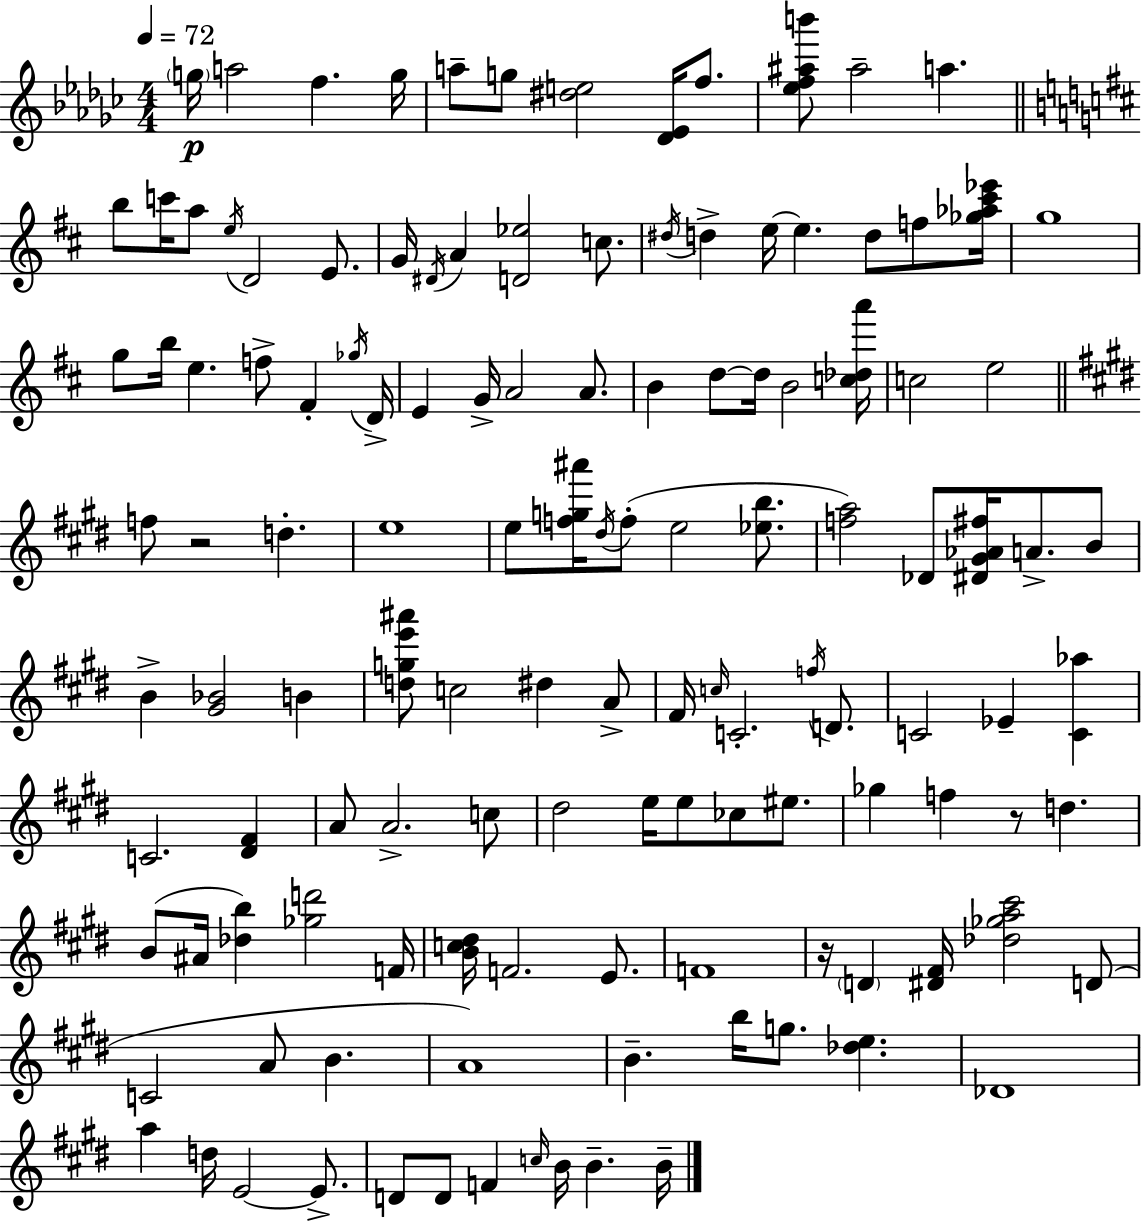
G5/s A5/h F5/q. G5/s A5/e G5/e [D#5,E5]/h [Db4,Eb4]/s F5/e. [Eb5,F5,A#5,B6]/e A#5/h A5/q. B5/e C6/s A5/e {E5/s} D4/h E4/e. G4/s {D#4/s} A4/q [D4,Eb5]/h C5/e. {D#5/s} D5/q E5/s E5/q. D5/e F5/e [Gb5,Ab5,C#6,Eb6]/s G5/w G5/e B5/s E5/q. F5/e F#4/q {Gb5/s} D4/s E4/q G4/s A4/h A4/e. B4/q D5/e D5/s B4/h [C5,Db5,A6]/s C5/h E5/h F5/e R/h D5/q. E5/w E5/e [F5,G5,A#6]/s {D#5/s} F5/e E5/h [Eb5,B5]/e. [F5,A5]/h Db4/e [D#4,G#4,Ab4,F#5]/s A4/e. B4/e B4/q [G#4,Bb4]/h B4/q [D5,G5,E6,A#6]/e C5/h D#5/q A4/e F#4/s {C5/s} C4/h. {F5/s} D4/e. C4/h Eb4/q [C4,Ab5]/q C4/h. [D#4,F#4]/q A4/e A4/h. C5/e D#5/h E5/s E5/e Cb5/e E#5/e. Gb5/q F5/q R/e D5/q. B4/e A#4/s [Db5,B5]/q [Gb5,D6]/h F4/s [B4,C5,D#5]/s F4/h. E4/e. F4/w R/s D4/q [D#4,F#4]/s [Db5,Gb5,A5,C#6]/h D4/e C4/h A4/e B4/q. A4/w B4/q. B5/s G5/e. [Db5,E5]/q. Db4/w A5/q D5/s E4/h E4/e. D4/e D4/e F4/q {C5/s} B4/s B4/q. B4/s